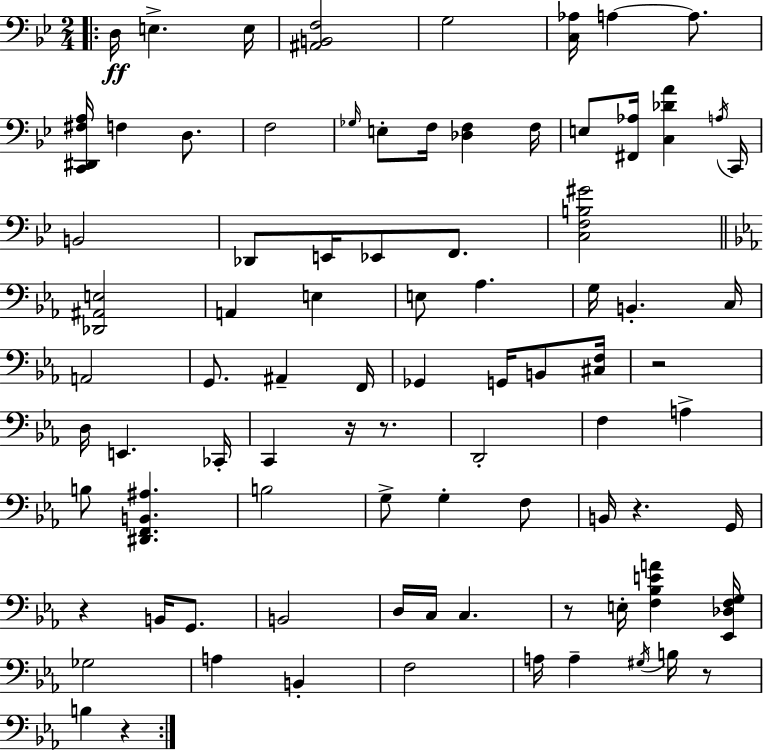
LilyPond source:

{
  \clef bass
  \numericTimeSignature
  \time 2/4
  \key g \minor
  \repeat volta 2 { \bar ".|:" d16\ff e4.-> e16 | <ais, b, f>2 | g2 | <c aes>16 a4~ a8. | \break <c, dis, fis a>16 f4 d8. | f2 | \grace { ges16 } e8-. f16 <des f>4 f16 | e8 <fis, aes>16 <c des' a'>4 \acciaccatura { a16 } c,16 | \break b,2 | des,8 e,16 ees,8 f,8. | <c f b gis'>2 | \bar "||" \break \key c \minor <des, ais, e>2 | a,4 e4 | e8 aes4. | g16 b,4.-. c16 | \break a,2 | g,8. ais,4-- f,16 | ges,4 g,16 b,8 <cis f>16 | r2 | \break d16 e,4. ces,16-. | c,4 r16 r8. | d,2-. | f4 a4-> | \break b8 <dis, f, b, ais>4. | b2 | g8-> g4-. f8 | b,16 r4. g,16 | \break r4 b,16 g,8. | b,2 | d16 c16 c4. | r8 e16-. <f bes e' a'>4 <ees, des f g>16 | \break ges2 | a4 b,4-. | f2 | a16 a4-- \acciaccatura { gis16 } b16 r8 | \break b4 r4 | }
}